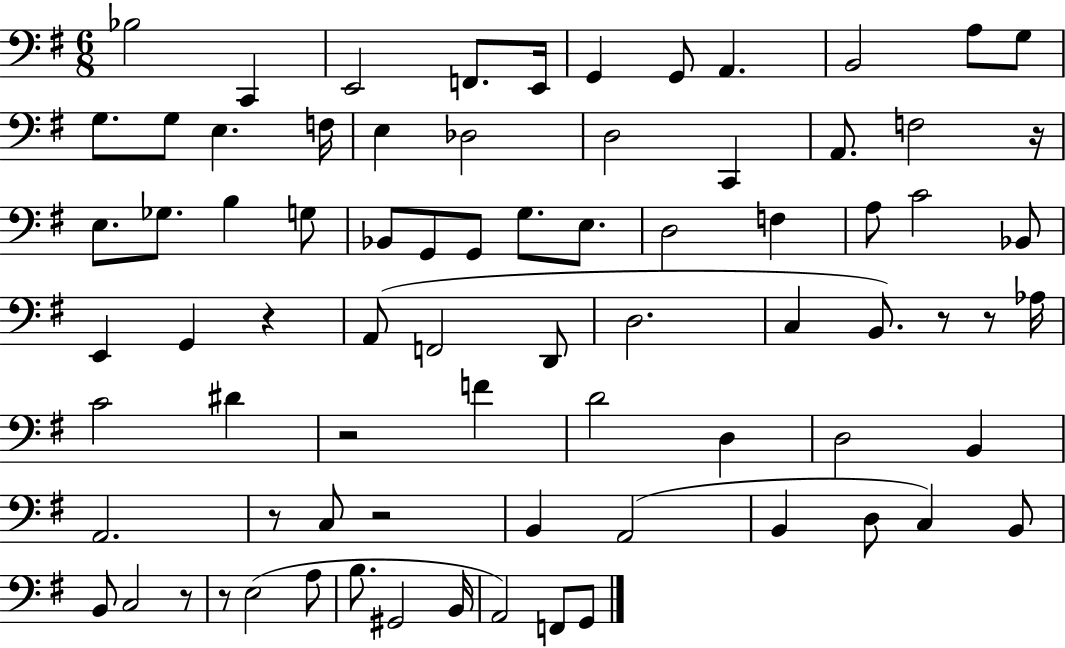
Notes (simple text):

Bb3/h C2/q E2/h F2/e. E2/s G2/q G2/e A2/q. B2/h A3/e G3/e G3/e. G3/e E3/q. F3/s E3/q Db3/h D3/h C2/q A2/e. F3/h R/s E3/e. Gb3/e. B3/q G3/e Bb2/e G2/e G2/e G3/e. E3/e. D3/h F3/q A3/e C4/h Bb2/e E2/q G2/q R/q A2/e F2/h D2/e D3/h. C3/q B2/e. R/e R/e Ab3/s C4/h D#4/q R/h F4/q D4/h D3/q D3/h B2/q A2/h. R/e C3/e R/h B2/q A2/h B2/q D3/e C3/q B2/e B2/e C3/h R/e R/e E3/h A3/e B3/e. G#2/h B2/s A2/h F2/e G2/e